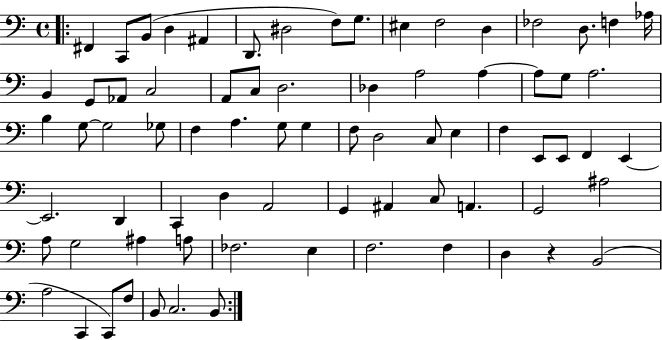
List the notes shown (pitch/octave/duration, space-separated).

F#2/q C2/e B2/e D3/q A#2/q D2/e. D#3/h F3/e G3/e. E#3/q F3/h D3/q Fb3/h D3/e. F3/q Ab3/s B2/q G2/e Ab2/e C3/h A2/e C3/e D3/h. Db3/q A3/h A3/q A3/e G3/e A3/h. B3/q G3/e G3/h Gb3/e F3/q A3/q. G3/e G3/q F3/e D3/h C3/e E3/q F3/q E2/e E2/e F2/q E2/q E2/h. D2/q C2/q D3/q A2/h G2/q A#2/q C3/e A2/q. G2/h A#3/h A3/e G3/h A#3/q A3/e Fb3/h. E3/q F3/h. F3/q D3/q R/q B2/h A3/h C2/q C2/e F3/e B2/e C3/h. B2/e